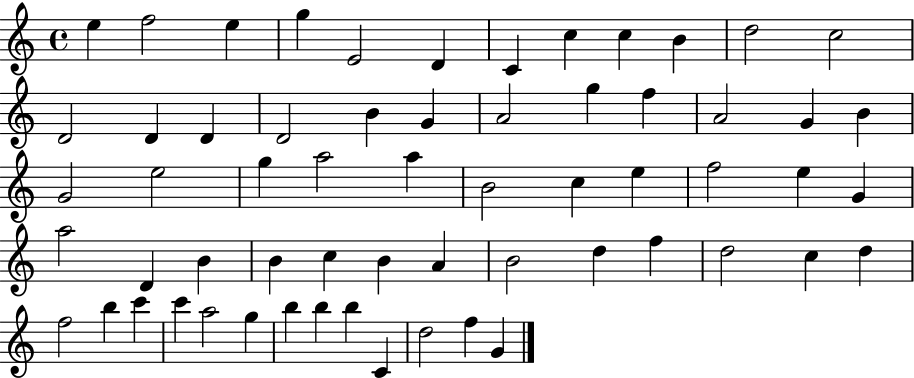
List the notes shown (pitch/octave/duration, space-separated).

E5/q F5/h E5/q G5/q E4/h D4/q C4/q C5/q C5/q B4/q D5/h C5/h D4/h D4/q D4/q D4/h B4/q G4/q A4/h G5/q F5/q A4/h G4/q B4/q G4/h E5/h G5/q A5/h A5/q B4/h C5/q E5/q F5/h E5/q G4/q A5/h D4/q B4/q B4/q C5/q B4/q A4/q B4/h D5/q F5/q D5/h C5/q D5/q F5/h B5/q C6/q C6/q A5/h G5/q B5/q B5/q B5/q C4/q D5/h F5/q G4/q